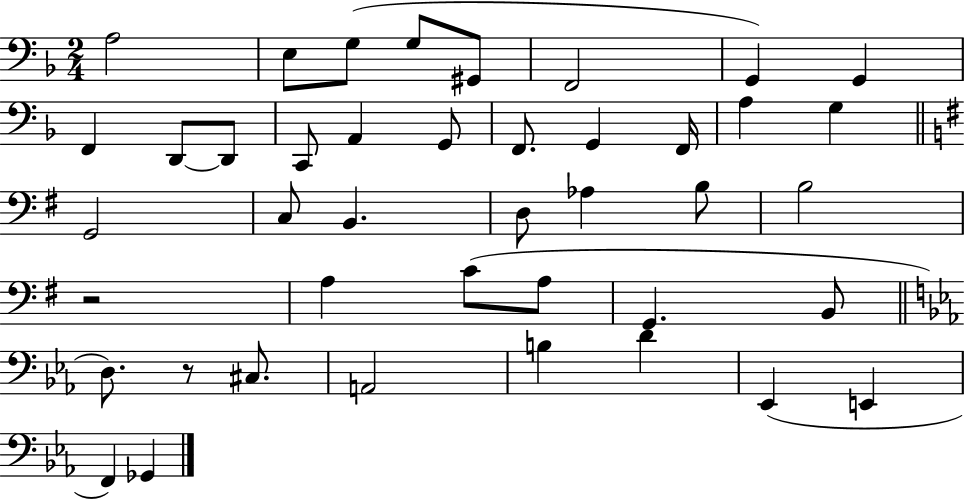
{
  \clef bass
  \numericTimeSignature
  \time 2/4
  \key f \major
  a2 | e8 g8( g8 gis,8 | f,2 | g,4) g,4 | \break f,4 d,8~ d,8 | c,8 a,4 g,8 | f,8. g,4 f,16 | a4 g4 | \break \bar "||" \break \key g \major g,2 | c8 b,4. | d8 aes4 b8 | b2 | \break r2 | a4 c'8( a8 | g,4. b,8 | \bar "||" \break \key ees \major d8.) r8 cis8. | a,2 | b4 d'4 | ees,4( e,4 | \break f,4) ges,4 | \bar "|."
}